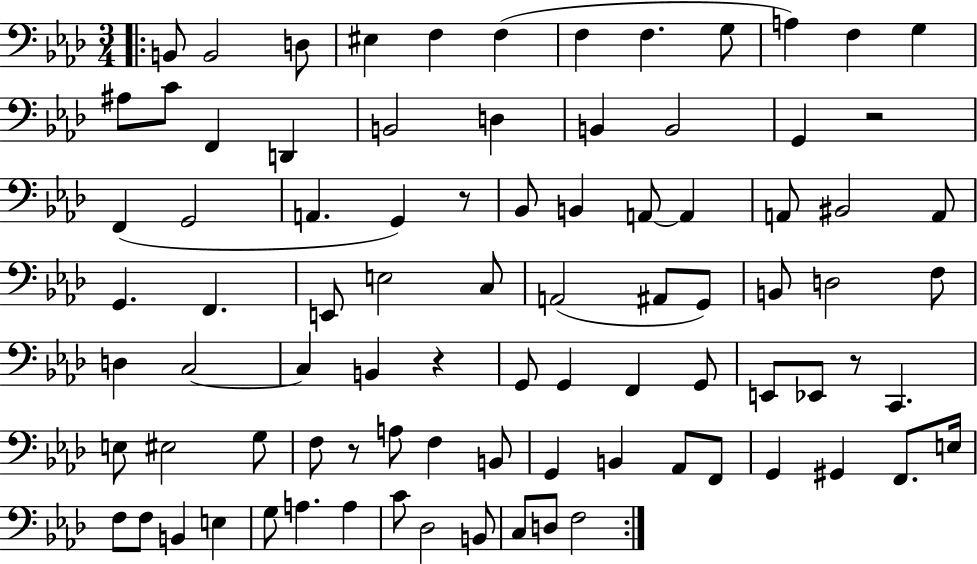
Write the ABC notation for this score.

X:1
T:
M:3/4
L:1/8
K:Ab clef=bass
|: =B,, =B,,4 =D, | ^E,2 F,2 (F,2 | F,2 F,3 G, | =A,2) F,2 G,2 |
^A, C F,,2 =D,,2 | =B,,4 =D,2 | =B,,2 =B,,4 | G,,2 z4 |
(F,,2 G,,4 | =A,,3 G,,2) z | B,, =B,,2 =A,,- =A,,2 | =A,, ^B,,4 =A,, |
G,,3 F,,3 | =E,, =E,4 C, | (=A,,4 ^A,, G,,) | =B,, =D,4 F, |
=D,2 C,4- | C,2 =B,,2 z2 | G,, G,,2 F,,2 G,, | =E,, _E,, z C,,3 |
=E, ^E,4 G, | F, z =A, F,2 =B,, | G,,2 =B,,2 A,, F,, | G,,2 ^G,,2 F,,3/2 =E,/2 |
F, F, =B,,2 =E,2 | G, =A,3 =A,2 | C D,4 =B,, | C, =D, F,4 :|